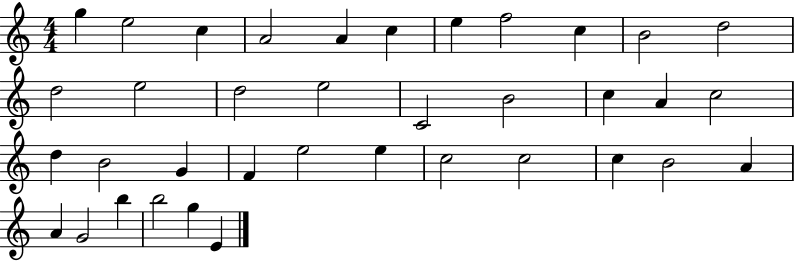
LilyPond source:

{
  \clef treble
  \numericTimeSignature
  \time 4/4
  \key c \major
  g''4 e''2 c''4 | a'2 a'4 c''4 | e''4 f''2 c''4 | b'2 d''2 | \break d''2 e''2 | d''2 e''2 | c'2 b'2 | c''4 a'4 c''2 | \break d''4 b'2 g'4 | f'4 e''2 e''4 | c''2 c''2 | c''4 b'2 a'4 | \break a'4 g'2 b''4 | b''2 g''4 e'4 | \bar "|."
}